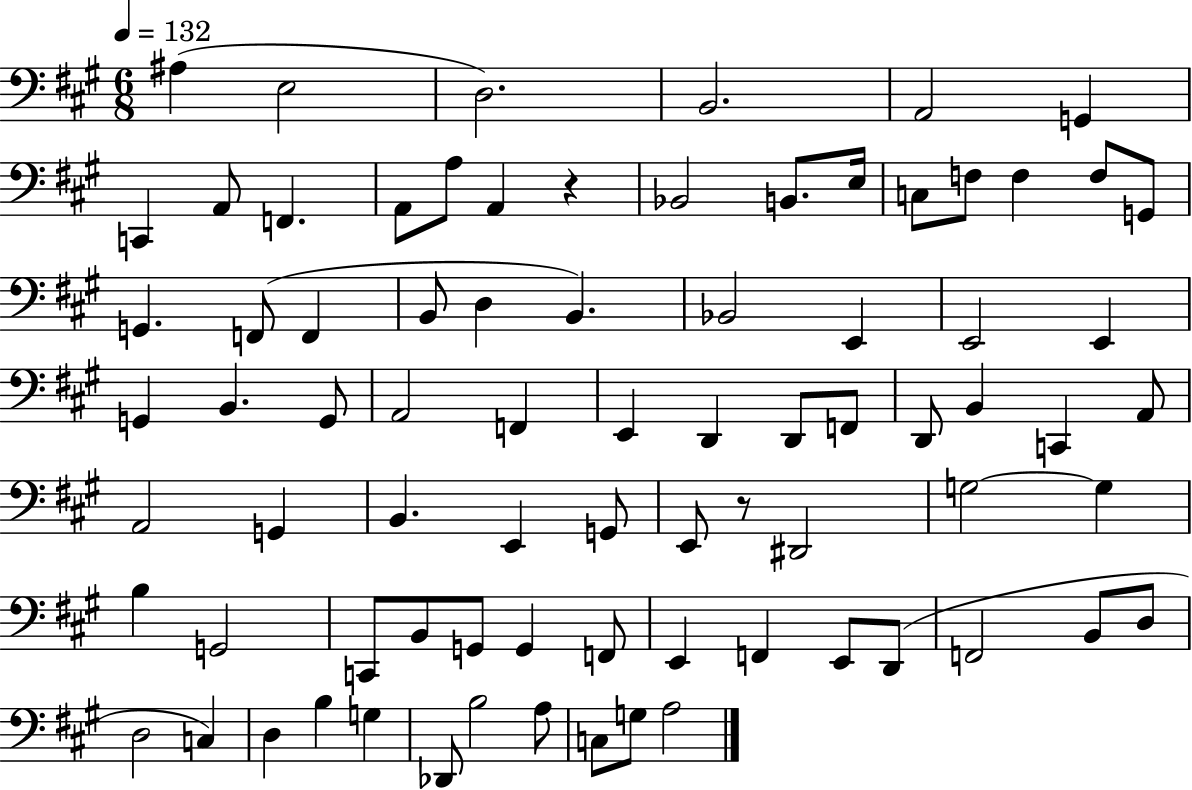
A#3/q E3/h D3/h. B2/h. A2/h G2/q C2/q A2/e F2/q. A2/e A3/e A2/q R/q Bb2/h B2/e. E3/s C3/e F3/e F3/q F3/e G2/e G2/q. F2/e F2/q B2/e D3/q B2/q. Bb2/h E2/q E2/h E2/q G2/q B2/q. G2/e A2/h F2/q E2/q D2/q D2/e F2/e D2/e B2/q C2/q A2/e A2/h G2/q B2/q. E2/q G2/e E2/e R/e D#2/h G3/h G3/q B3/q G2/h C2/e B2/e G2/e G2/q F2/e E2/q F2/q E2/e D2/e F2/h B2/e D3/e D3/h C3/q D3/q B3/q G3/q Db2/e B3/h A3/e C3/e G3/e A3/h